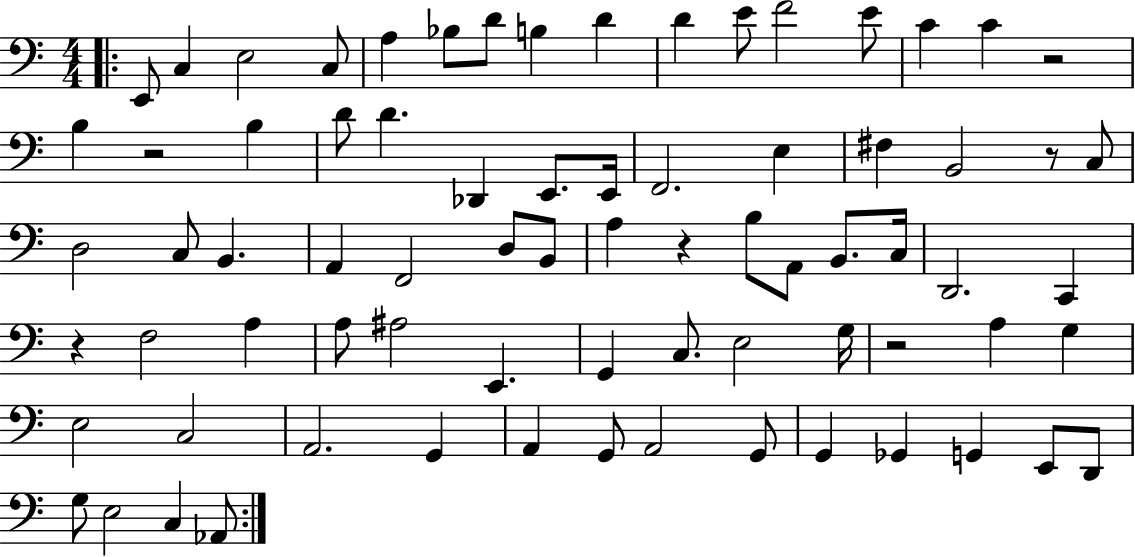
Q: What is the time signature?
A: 4/4